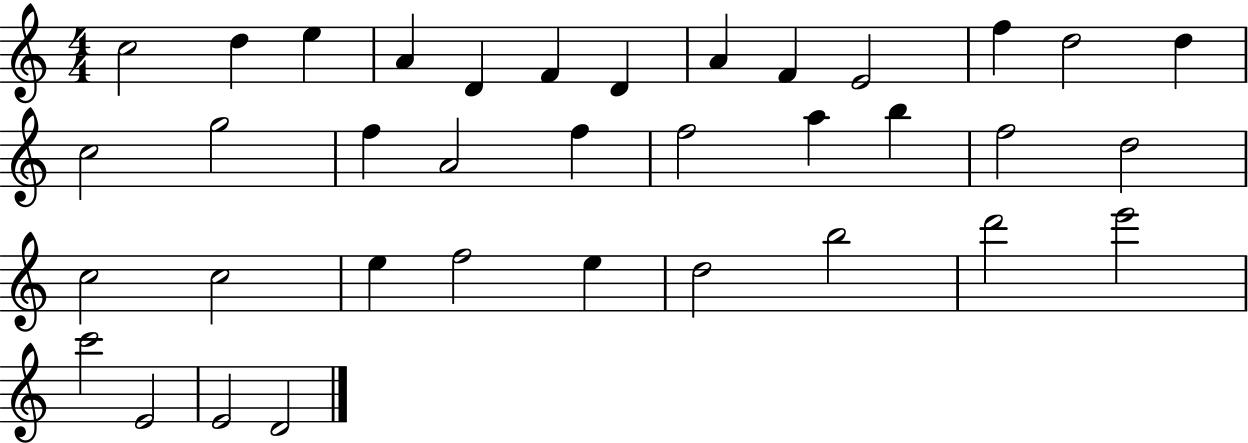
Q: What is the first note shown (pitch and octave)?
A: C5